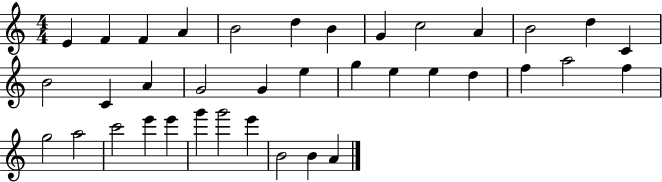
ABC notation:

X:1
T:
M:4/4
L:1/8
K:C
E2 F2 F2 A2 | B4 d2 B2 | G2 c4 A2 | B4 d2 C2 |
B4 C2 A2 | G4 G2 e2 | g2 e2 e2 d2 | f2 a4 f2 |
g4 a4 | c'4 e'2 e'2 | g'2 g'4 e'2 | B4 B2 A2 |]